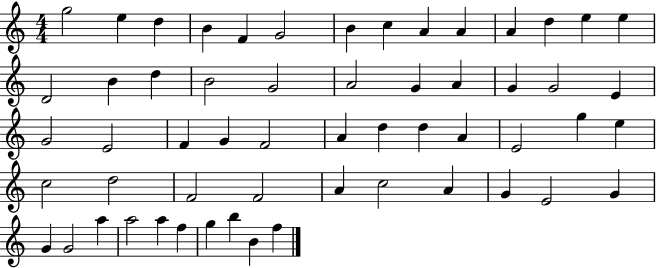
{
  \clef treble
  \numericTimeSignature
  \time 4/4
  \key c \major
  g''2 e''4 d''4 | b'4 f'4 g'2 | b'4 c''4 a'4 a'4 | a'4 d''4 e''4 e''4 | \break d'2 b'4 d''4 | b'2 g'2 | a'2 g'4 a'4 | g'4 g'2 e'4 | \break g'2 e'2 | f'4 g'4 f'2 | a'4 d''4 d''4 a'4 | e'2 g''4 e''4 | \break c''2 d''2 | f'2 f'2 | a'4 c''2 a'4 | g'4 e'2 g'4 | \break g'4 g'2 a''4 | a''2 a''4 f''4 | g''4 b''4 b'4 f''4 | \bar "|."
}